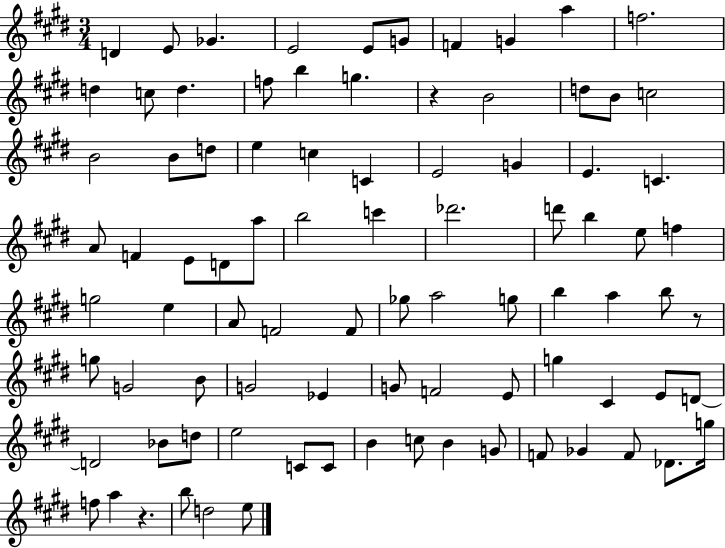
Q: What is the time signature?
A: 3/4